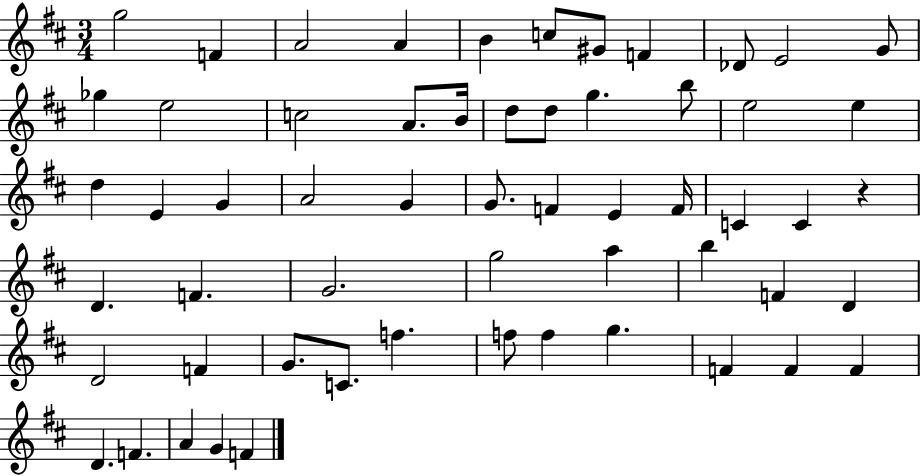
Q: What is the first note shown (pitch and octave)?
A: G5